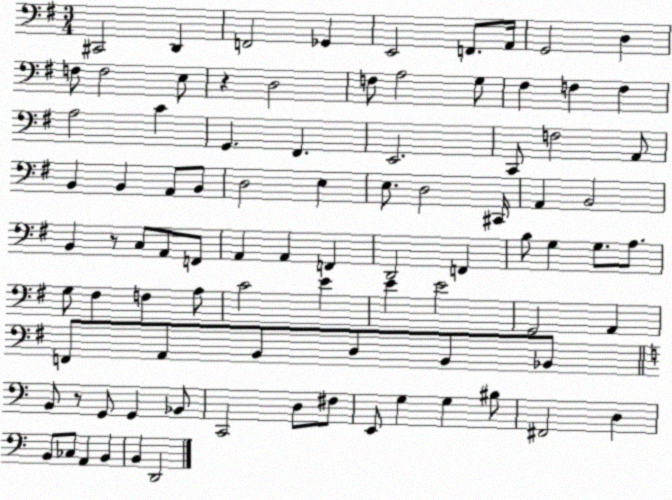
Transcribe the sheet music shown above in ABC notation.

X:1
T:
M:3/4
L:1/8
K:G clef=bass
^C,,4 D,,2 | =F,,4 _G,,2 | E,,4 =F,,3/2 A,,/2 | G,,4 D,2 |
=F, =F,4 E, | z2 D,4 | =F, A,4 G, | F,2 =F,2 =F,2 |
A,4 C2 | G,,3 F,,3 | E,,6 | C,, =F,4 A,, |
B,,2 B,,2 A,, B,, | D,4 E,2 | E,3/2 D,4 ^C,,/2 | A,,2 B,,4 |
B,,2 z C, A,, =F,, | A,,2 A,,2 =F,,2 | D,,4 =F,,2 | B, G,2 G,3/2 A,3/2 |
G, F,2 =F,2 A, | C4 E2 | E2 E4 | G,,4 A,,2 |
=F,, A,, B,, D, B,, _B,, ||
K:Am clef=bass
B,, z G,, G,,2 _B,, | C,,4 D, ^F, | E,, G,2 G,2 ^B, | ^F,,4 D,2 |
B,, _C, A,,2 B,,2 | B,,2 D,,4 |]